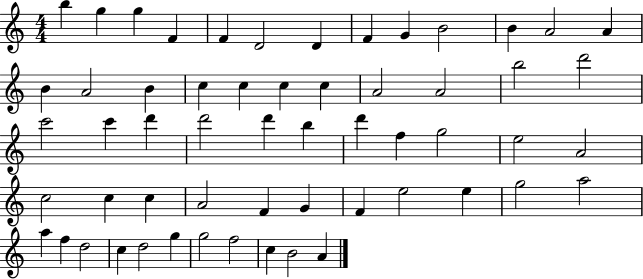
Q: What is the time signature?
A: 4/4